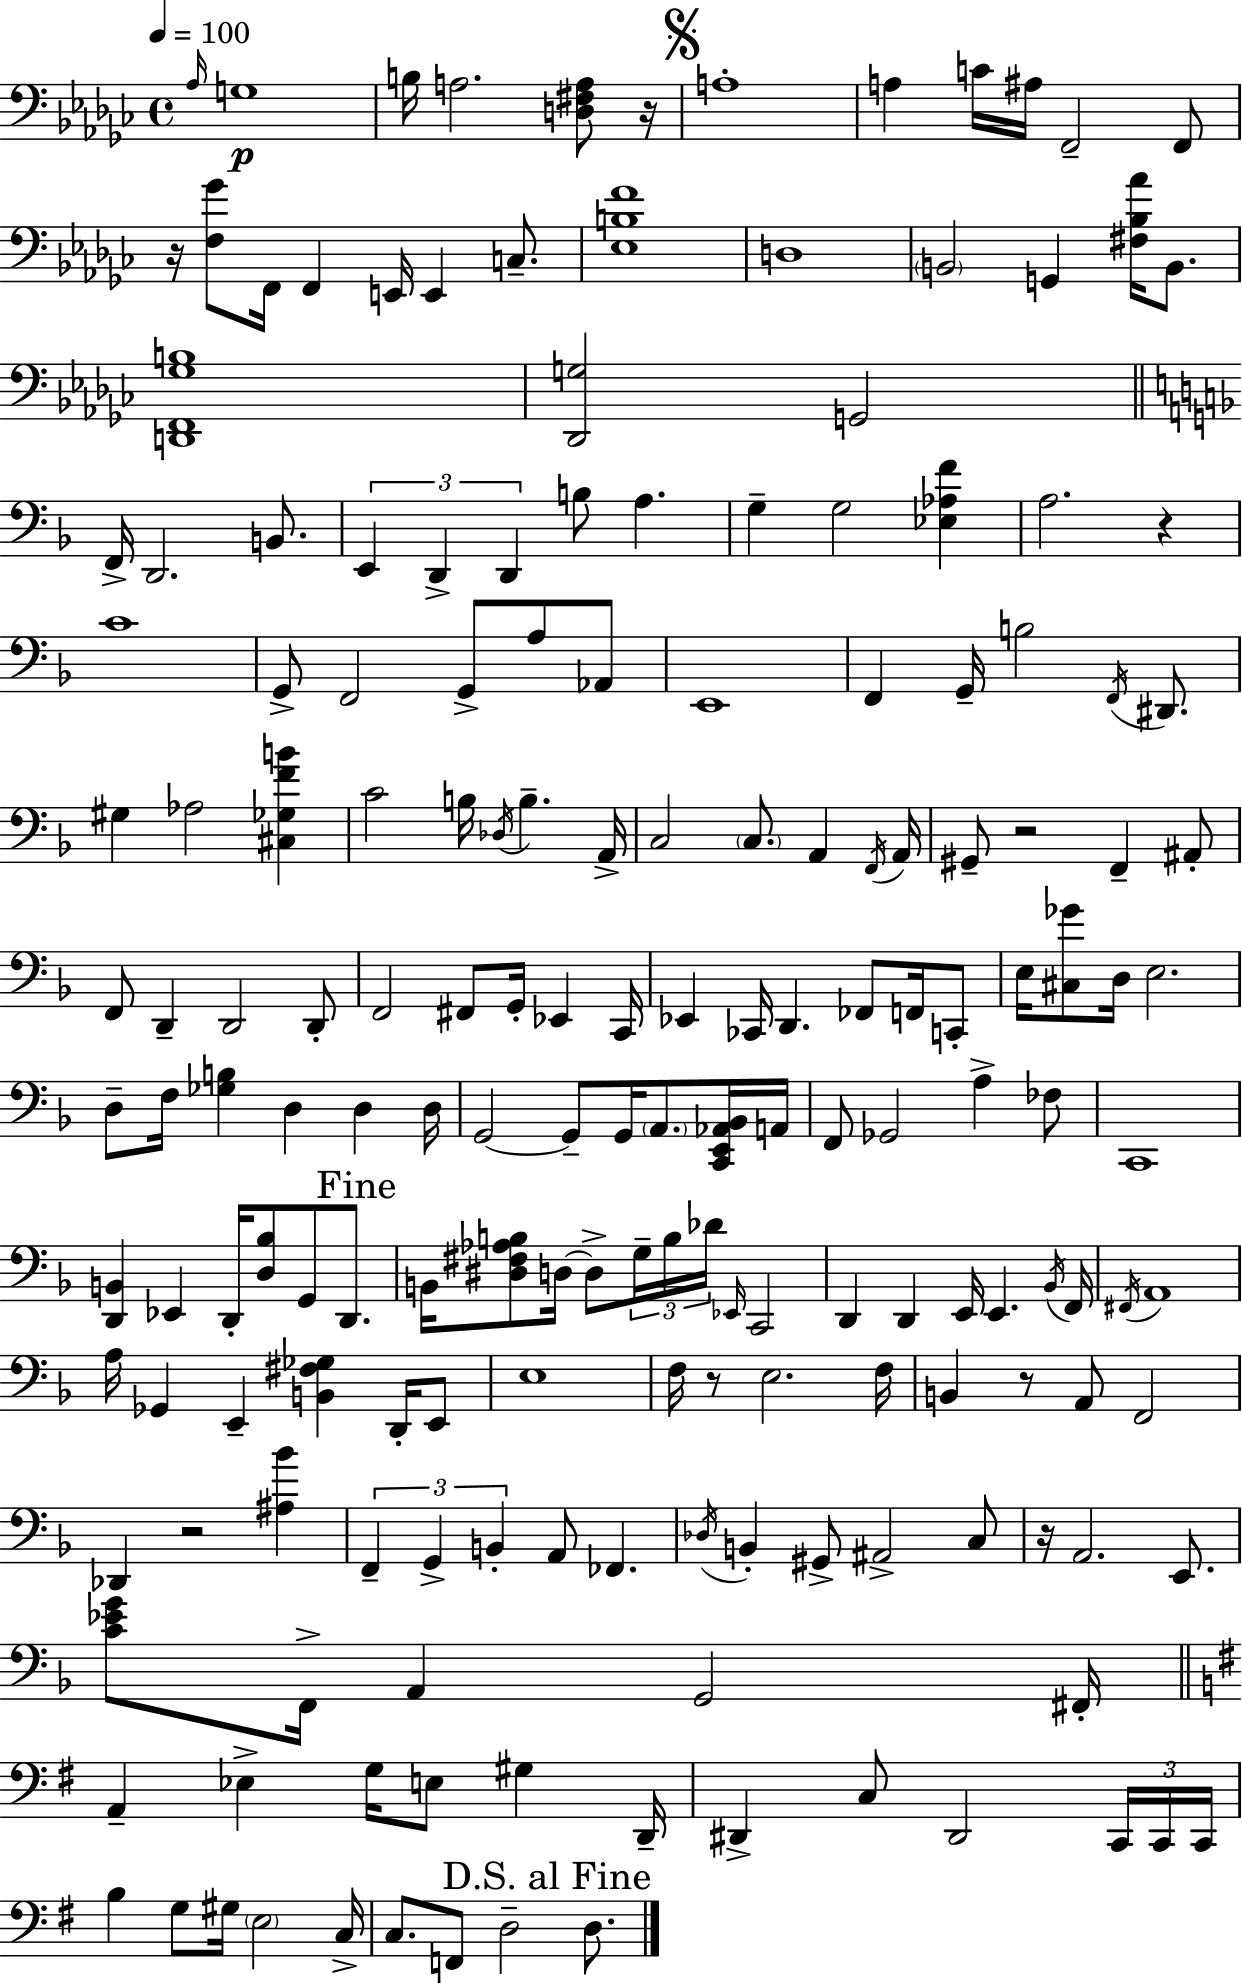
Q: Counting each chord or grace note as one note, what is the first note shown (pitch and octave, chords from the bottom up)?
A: Ab3